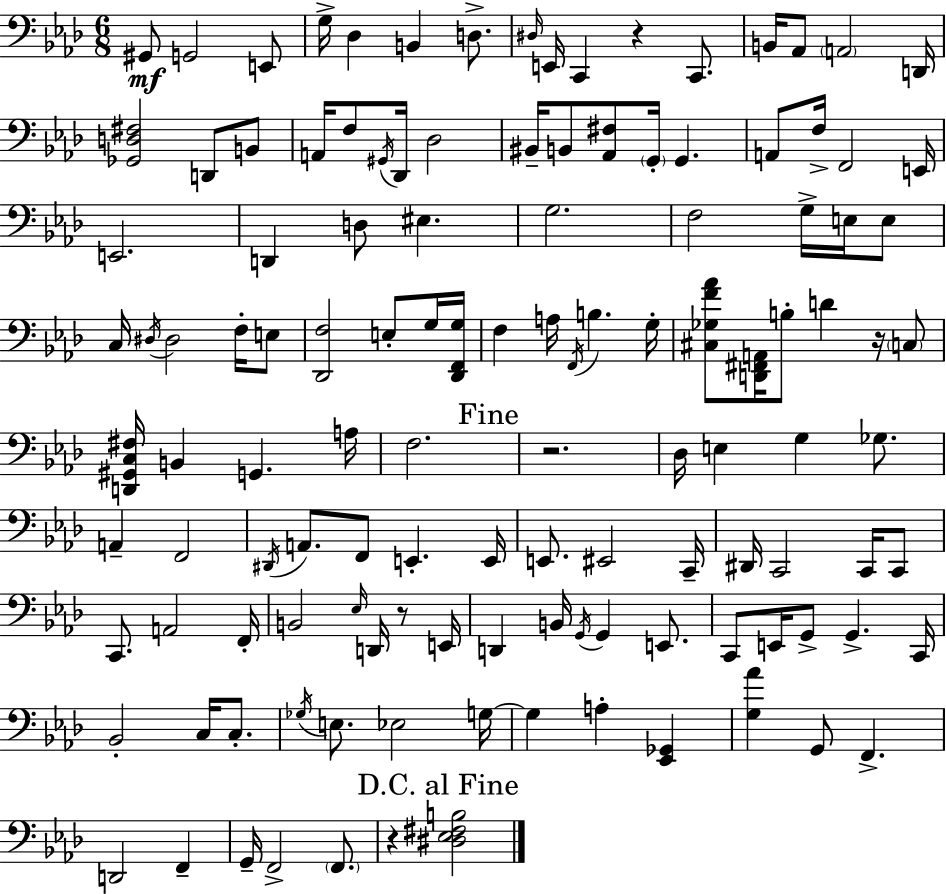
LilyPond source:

{
  \clef bass
  \numericTimeSignature
  \time 6/8
  \key aes \major
  gis,8\mf g,2 e,8 | g16-> des4 b,4 d8.-> | \grace { dis16 } e,16 c,4 r4 c,8. | b,16 aes,8 \parenthesize a,2 d,16 | \break <ges, d fis>2 d,8 b,8 | a,16 f8 \acciaccatura { gis,16 } des,16 des2 | bis,16-- b,8 <aes, fis>8 \parenthesize g,16-. g,4. | a,8 f16-> f,2 e,16 | \break e,2. | d,4 d8 eis4. | g2. | f2 g16-> e16 e8 | \break c16 \acciaccatura { dis16 } dis2 f16-. e8 | <des, f>2 e8-. g16 <des, f, g>16 | f4 a16 \acciaccatura { f,16 } b4. g16-. | <cis ges f' aes'>8 <d, fis, a,>16 b8-. d'4 r16 \parenthesize c8 | \break <d, gis, c fis>16 b,4 g,4. a16 | f2. | \once \override Score.RehearsalMark.break-visibility = #begin-of-line-invisible \once \override Score.RehearsalMark.self-alignment-X = #RIGHT \mark "Fine" r2. | des16 e4 g4 ges8. | \break a,4-- f,2 | \acciaccatura { dis,16 } a,8. f,8 e,4.-. e,16 | e,8. eis,2 c,16-- | dis,16 c,2 c,16 c,8 | \break c,8. a,2 f,16-. | b,2 \grace { ees16 } d,16 r8 e,16 | d,4 b,16 \acciaccatura { g,16 } g,4 e,8. | c,8 e,16 g,8-> g,4.-> c,16 | \break bes,2-. c16 c8.-. | \acciaccatura { ges16 } e8. ees2 g16~ | g4 a4-. <ees, ges,>4 | <g aes'>4 g,8 f,4.-> | \break d,2 f,4-- | g,16-- f,2-> \parenthesize f,8. | r4 <dis ees fis b>2 | \once \override Score.RehearsalMark.break-visibility = #begin-of-line-invisible \once \override Score.RehearsalMark.self-alignment-X = #RIGHT \mark "D.C. al Fine" \bar "|."
}